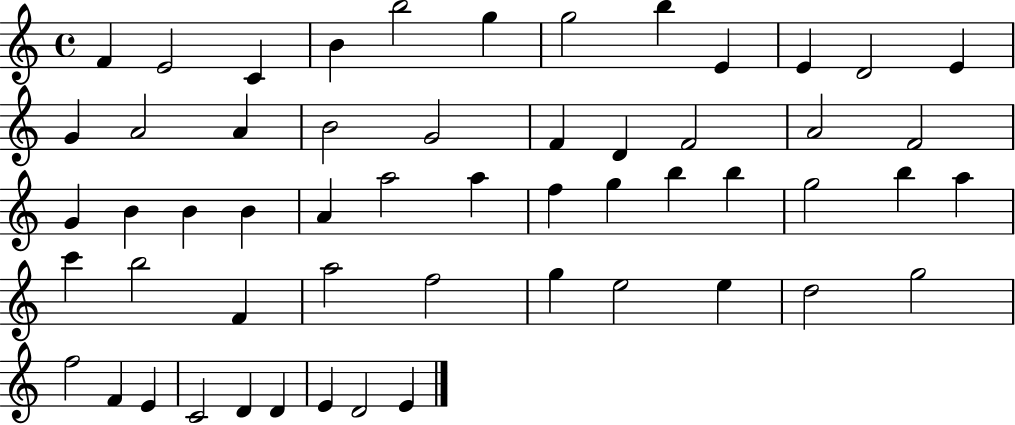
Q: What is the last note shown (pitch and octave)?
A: E4